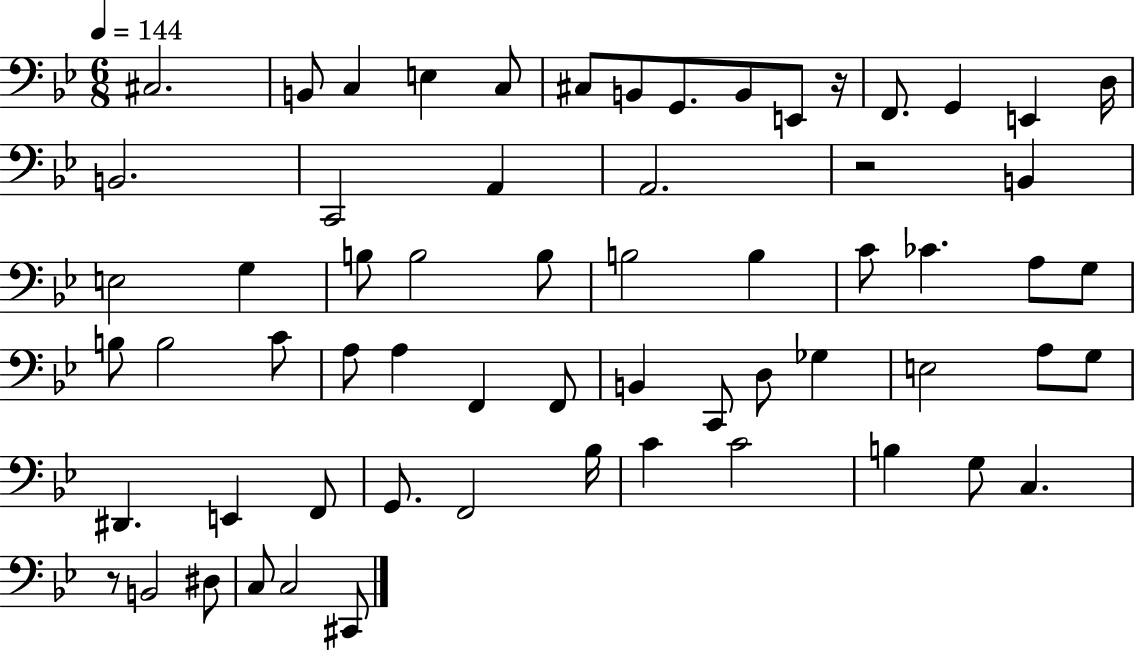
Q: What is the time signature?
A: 6/8